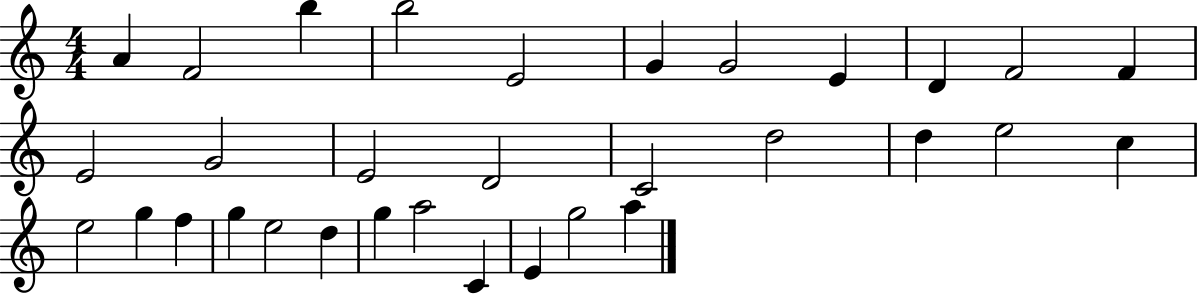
{
  \clef treble
  \numericTimeSignature
  \time 4/4
  \key c \major
  a'4 f'2 b''4 | b''2 e'2 | g'4 g'2 e'4 | d'4 f'2 f'4 | \break e'2 g'2 | e'2 d'2 | c'2 d''2 | d''4 e''2 c''4 | \break e''2 g''4 f''4 | g''4 e''2 d''4 | g''4 a''2 c'4 | e'4 g''2 a''4 | \break \bar "|."
}